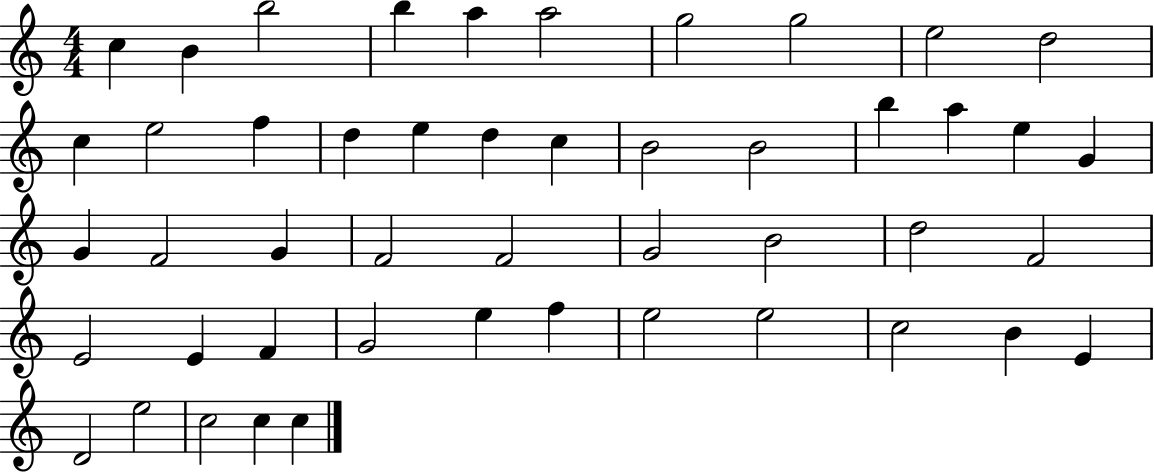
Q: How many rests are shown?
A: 0